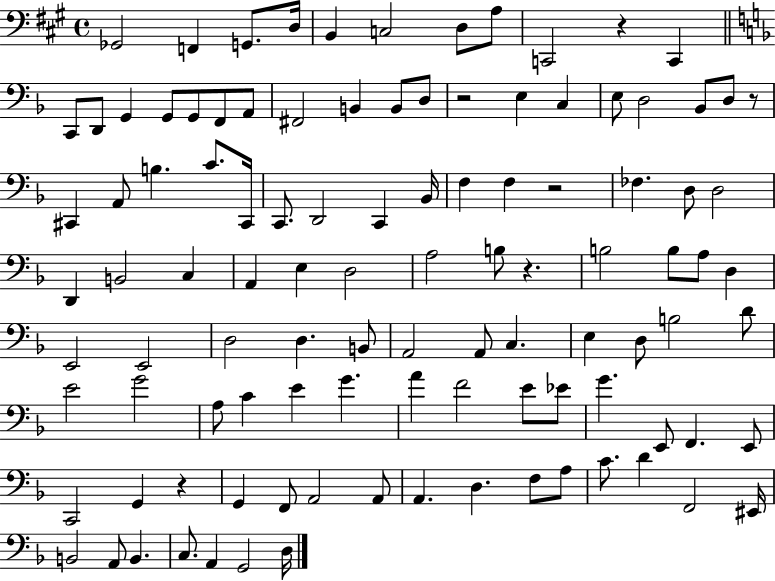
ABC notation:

X:1
T:
M:C
L:1/8
K:A clef=bass
_G,,4 =F,,2 =G,,3/2 D,/2 | B,,2 =C,4 D, A, | =C,,4 z2 =C,,2 ||
K:F clef=bass
C,, D,, G,,2 G,, G,, F,, A,, | ^F,,4 =B,,2 =B,, D, | z4 E,2 C,2 | E, D,4 B,, D, z |
^C,,2 A,, =B,3 =C3/2 ^C,,/2 | C,,3/2 D,,4 C,,2 B,,/2 | F,2 F,2 z4 | _F,3 D, D,4 |
D,,2 =B,,4 C,2 | A,,2 E,2 D,4 | A,4 =B, z3 | =B,4 =B, A, D,2 |
E,,4 E,,4 | D,4 D,3 =B,, | A,,4 A,, C,3 | E,2 D, =B,4 D |
E4 G4 | A, C2 E2 G3 | A2 F4 E _E | G3 E,, F,,3 E,, |
C,,4 G,,2 z2 | G,,2 F,, A,,4 A,, | A,,3 D,3 F, A, | C3/2 D2 F,,4 ^E,,/2 |
=B,,4 A,, =B,,3 | C,3/2 A,,2 G,,4 D,/2 |]